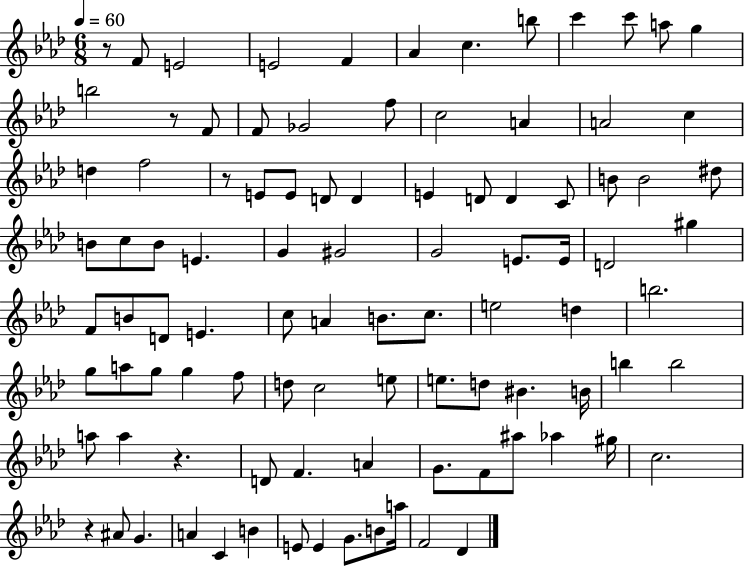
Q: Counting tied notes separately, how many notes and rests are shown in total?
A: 97